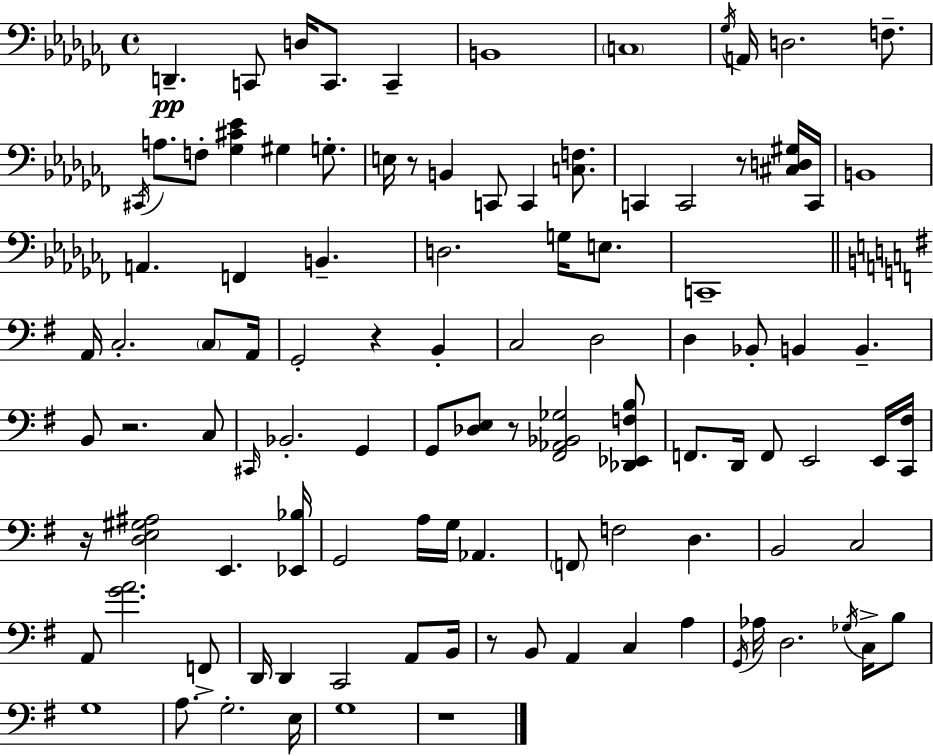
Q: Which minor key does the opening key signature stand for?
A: Ab minor